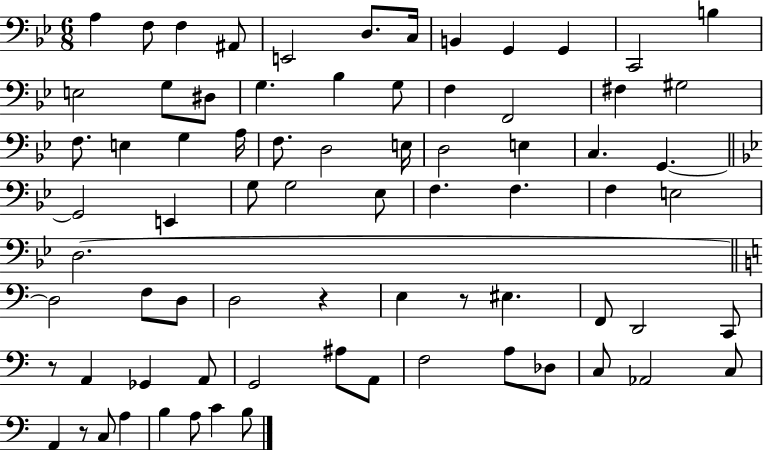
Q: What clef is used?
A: bass